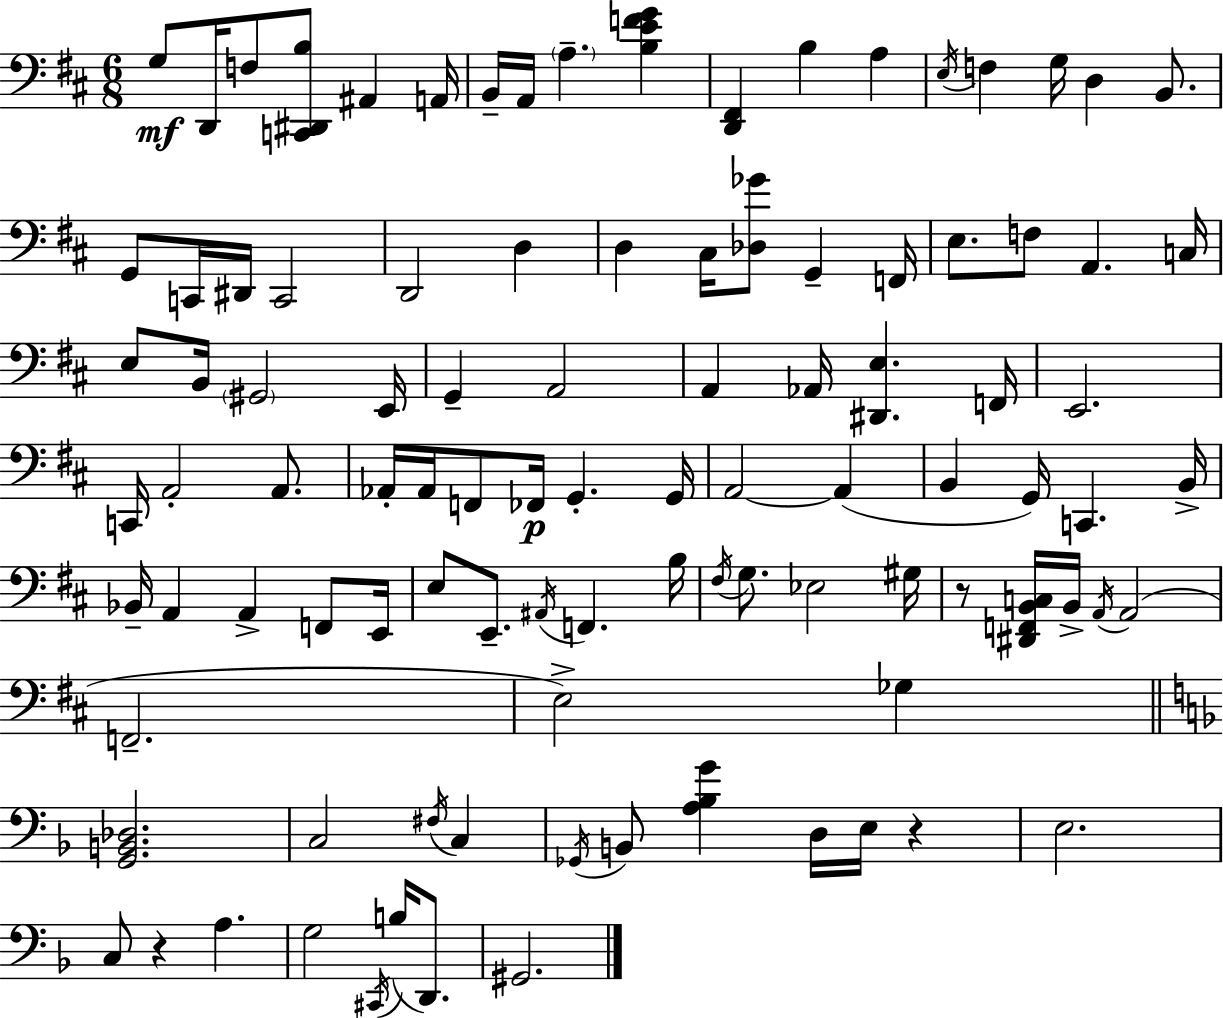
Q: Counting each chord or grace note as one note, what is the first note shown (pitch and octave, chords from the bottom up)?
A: G3